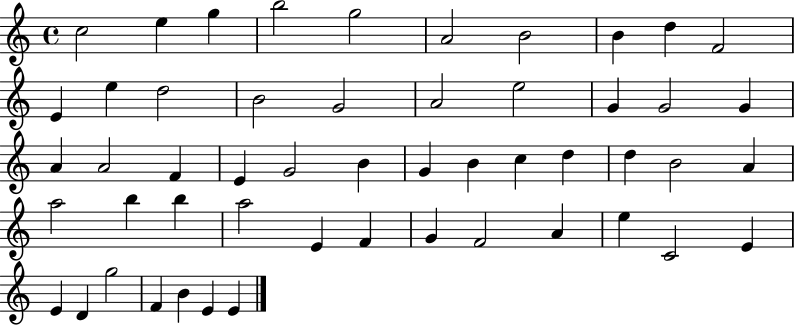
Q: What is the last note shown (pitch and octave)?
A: E4